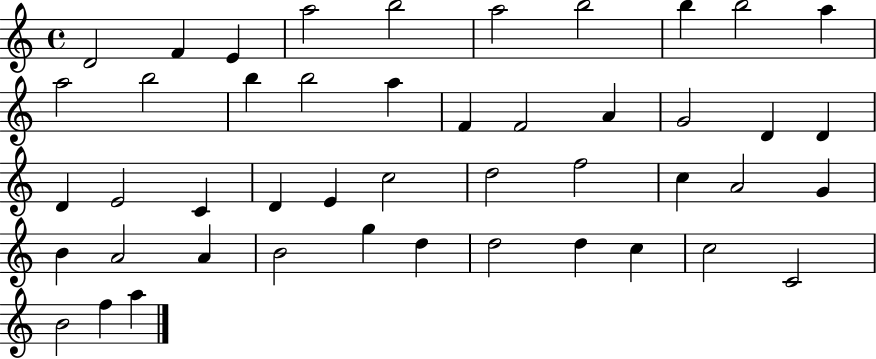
X:1
T:
M:C
L:1/8
K:C
D4 F2 E2 | a4 b4 | a4 b4 | b2 b4 a2 |
a4 b4 | b2 b4 a2 | F2 F4 A2 | G4 D2 D2 |
D2 E4 C2 | D2 E2 c4 | d4 f4 | c2 A4 G2 |
B2 A4 A2 | B4 g2 d2 | d4 d2 c2 | c4 C4 |
B4 f2 a2 |]